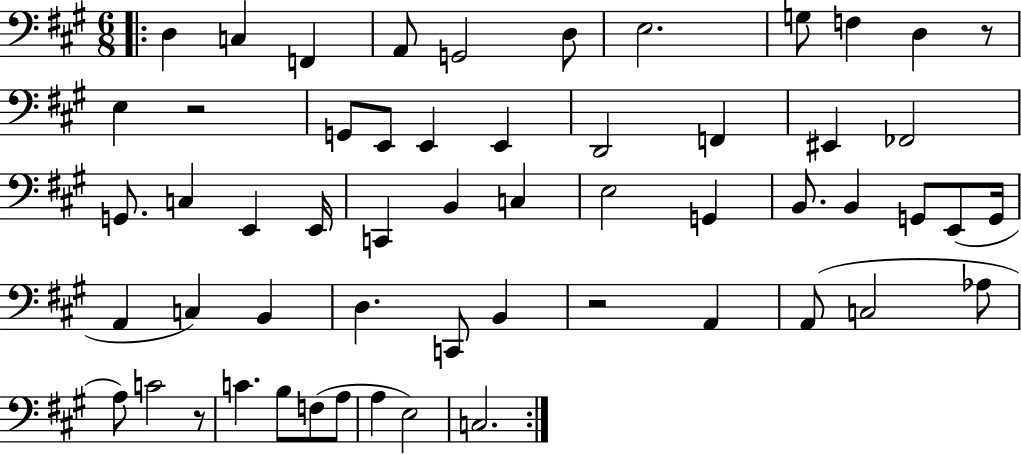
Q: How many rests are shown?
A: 4